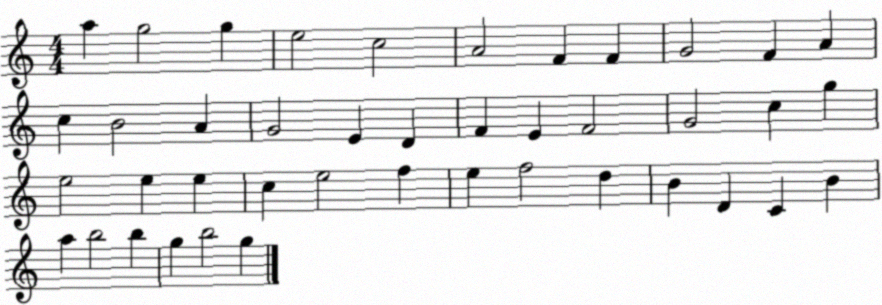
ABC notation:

X:1
T:
M:4/4
L:1/8
K:C
a2 g4 g2 | e4 c4 | A4 F2 F2 | G4 F2 A2 |
c2 B4 A2 | G4 E2 D2 | F2 E2 F4 | G4 c2 g2 |
e4 e2 e2 | c2 e4 f2 | e2 f4 d2 | B2 D2 C2 B2 |
a2 b4 b2 | g2 b4 g2 |]